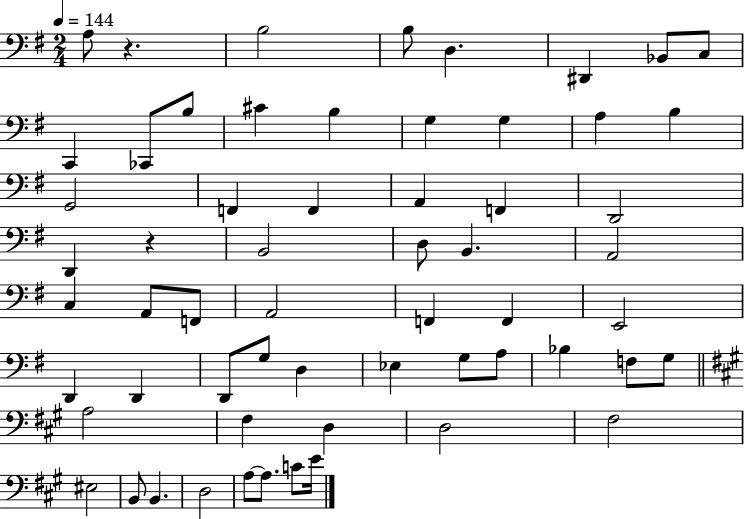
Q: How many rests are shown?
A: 2